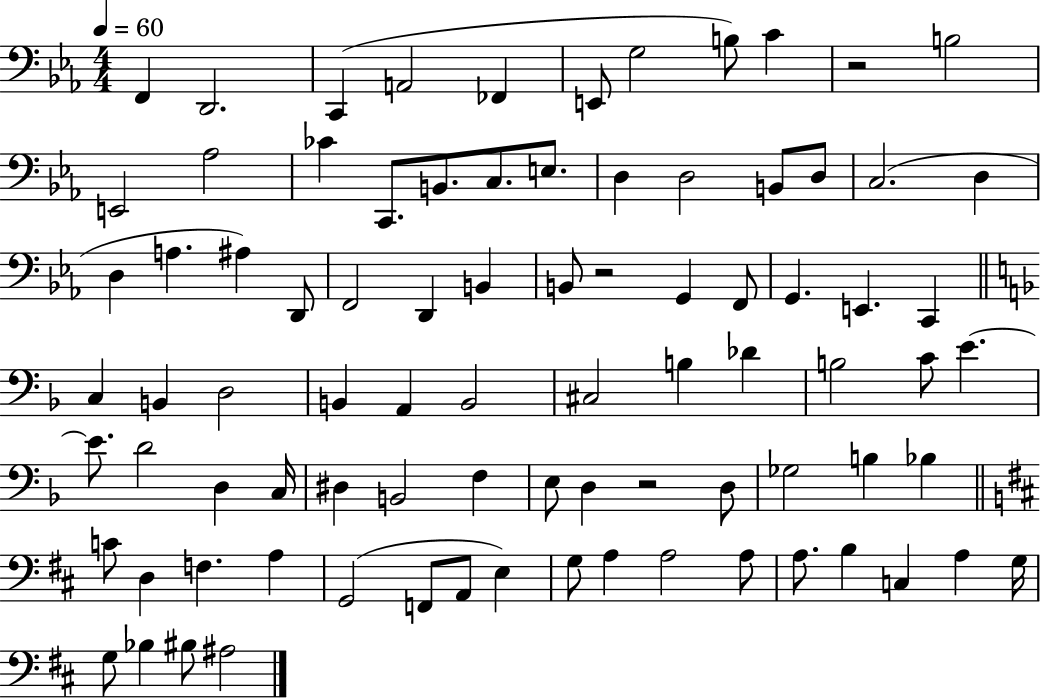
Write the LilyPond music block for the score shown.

{
  \clef bass
  \numericTimeSignature
  \time 4/4
  \key ees \major
  \tempo 4 = 60
  f,4 d,2. | c,4( a,2 fes,4 | e,8 g2 b8) c'4 | r2 b2 | \break e,2 aes2 | ces'4 c,8. b,8. c8. e8. | d4 d2 b,8 d8 | c2.( d4 | \break d4 a4. ais4) d,8 | f,2 d,4 b,4 | b,8 r2 g,4 f,8 | g,4. e,4. c,4 | \break \bar "||" \break \key f \major c4 b,4 d2 | b,4 a,4 b,2 | cis2 b4 des'4 | b2 c'8 e'4.~ | \break e'8. d'2 d4 c16 | dis4 b,2 f4 | e8 d4 r2 d8 | ges2 b4 bes4 | \break \bar "||" \break \key d \major c'8 d4 f4. a4 | g,2( f,8 a,8 e4) | g8 a4 a2 a8 | a8. b4 c4 a4 g16 | \break g8 bes4 bis8 ais2 | \bar "|."
}